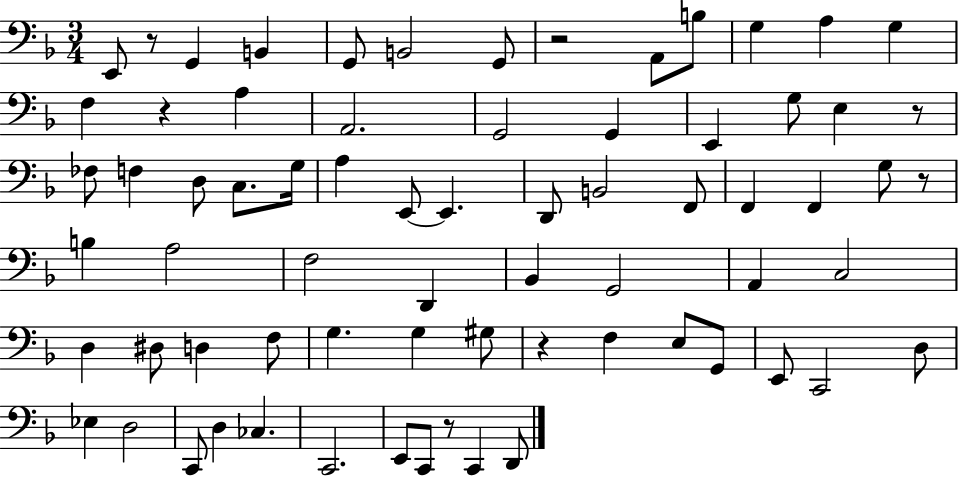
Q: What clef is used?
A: bass